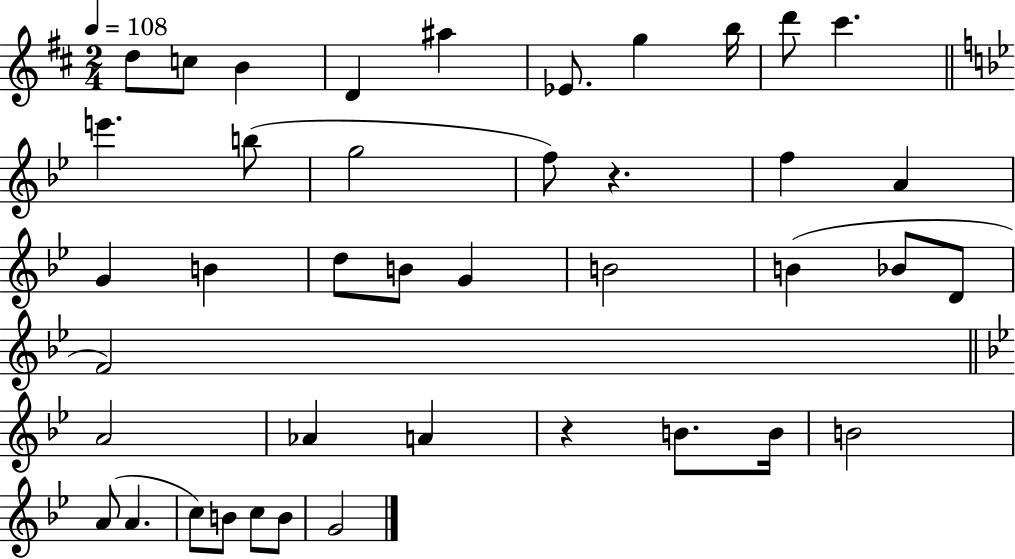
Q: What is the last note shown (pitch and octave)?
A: G4